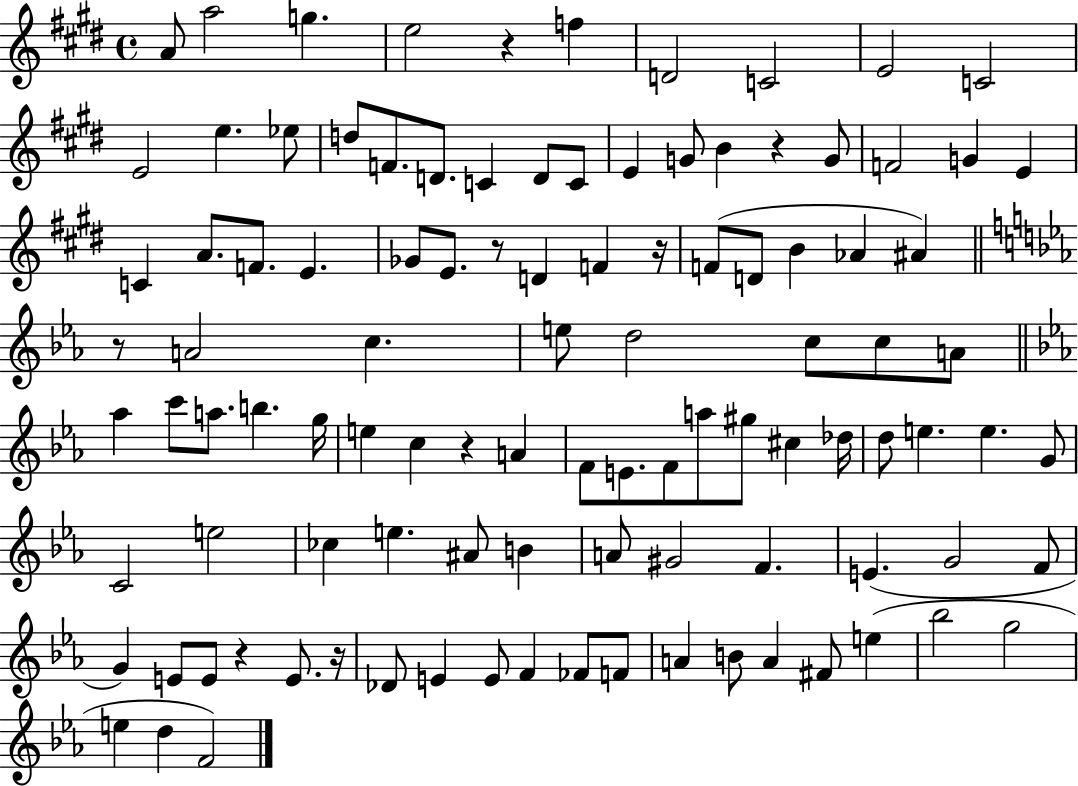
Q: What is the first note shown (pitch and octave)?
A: A4